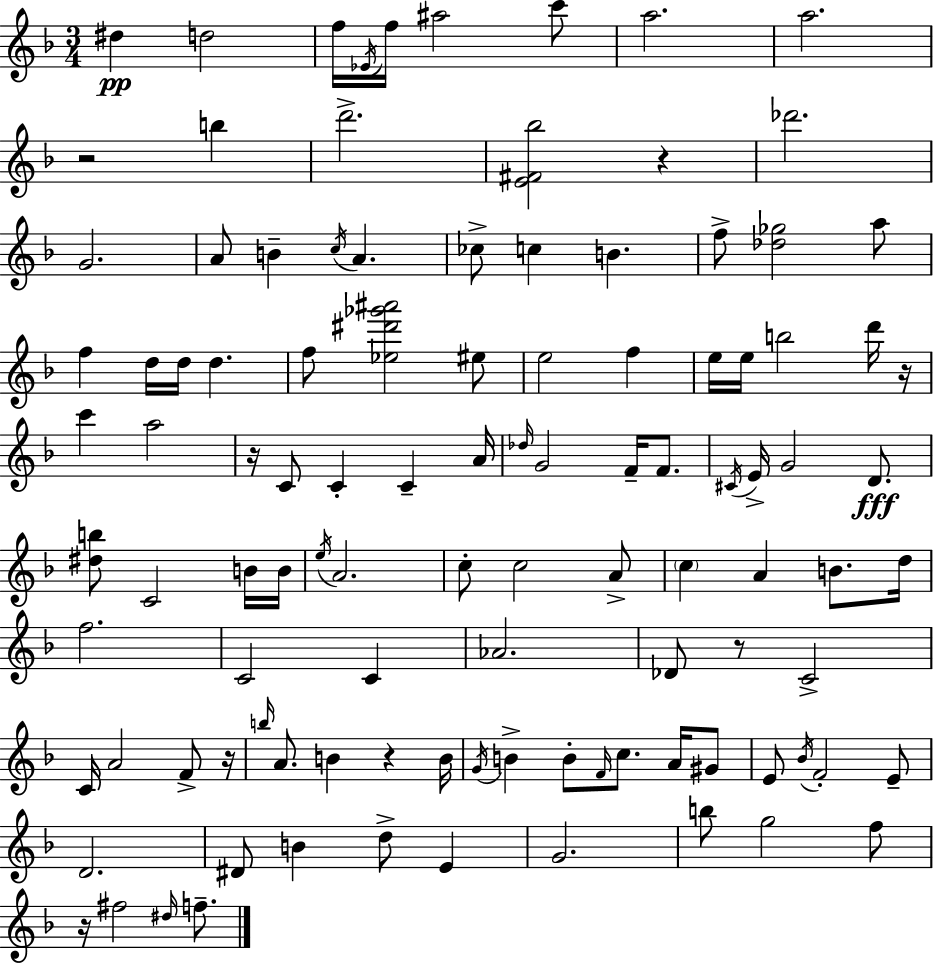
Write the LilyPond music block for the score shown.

{
  \clef treble
  \numericTimeSignature
  \time 3/4
  \key f \major
  dis''4\pp d''2 | f''16 \acciaccatura { ees'16 } f''16 ais''2 c'''8 | a''2. | a''2. | \break r2 b''4 | d'''2.-> | <e' fis' bes''>2 r4 | des'''2. | \break g'2. | a'8 b'4-- \acciaccatura { c''16 } a'4. | ces''8-> c''4 b'4. | f''8-> <des'' ges''>2 a''8 | \break f''4 d''16 d''16 d''4. | f''8 <ees'' dis''' ges''' ais'''>2 eis''8 | e''2 f''4 | e''16 e''16 b''2 d'''16 r16 | \break c'''4 a''2 | r16 c'8 c'4-. c'4-- a'16 | \grace { des''16 } g'2 f'16-- f'8. | \acciaccatura { cis'16 } e'16-> g'2 d'8.\fff | \break <dis'' b''>8 c'2 b'16 b'16 | \acciaccatura { e''16 } a'2. | c''8-. c''2 a'8-> | \parenthesize c''4 a'4 b'8. d''16 | \break f''2. | c'2 c'4 | aes'2. | des'8 r8 c'2-> | \break c'16 a'2 f'8-> r16 | \grace { b''16 } a'8. b'4 r4 b'16 | \acciaccatura { g'16 } b'4-> b'8-. \grace { f'16 } c''8. a'16 gis'8 | e'8 \acciaccatura { bes'16 } f'2-. e'8-- | \break d'2. | dis'8 b'4 d''8-> e'4 | g'2. | b''8 g''2 f''8 | \break r16 fis''2 \grace { dis''16 } f''8.-- | \bar "|."
}